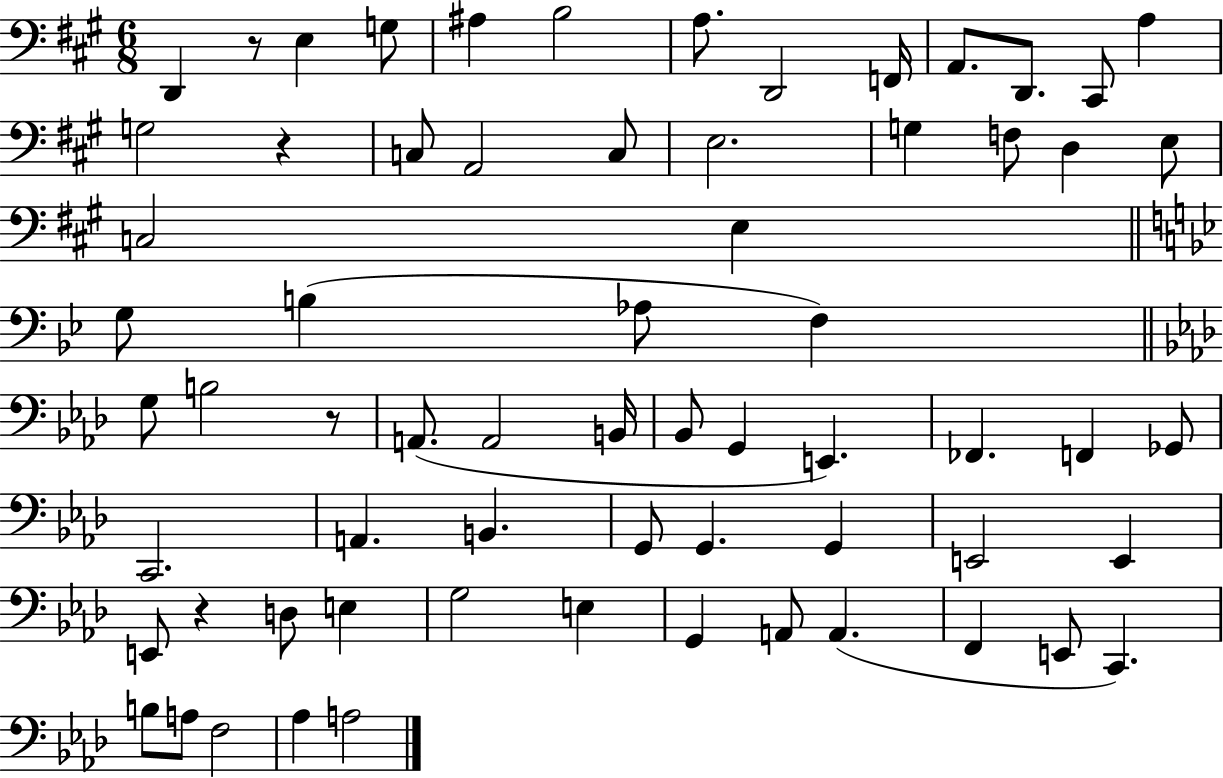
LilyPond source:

{
  \clef bass
  \numericTimeSignature
  \time 6/8
  \key a \major
  d,4 r8 e4 g8 | ais4 b2 | a8. d,2 f,16 | a,8. d,8. cis,8 a4 | \break g2 r4 | c8 a,2 c8 | e2. | g4 f8 d4 e8 | \break c2 e4 | \bar "||" \break \key bes \major g8 b4( aes8 f4) | \bar "||" \break \key f \minor g8 b2 r8 | a,8.( a,2 b,16 | bes,8 g,4 e,4.) | fes,4. f,4 ges,8 | \break c,2. | a,4. b,4. | g,8 g,4. g,4 | e,2 e,4 | \break e,8 r4 d8 e4 | g2 e4 | g,4 a,8 a,4.( | f,4 e,8 c,4.) | \break b8 a8 f2 | aes4 a2 | \bar "|."
}